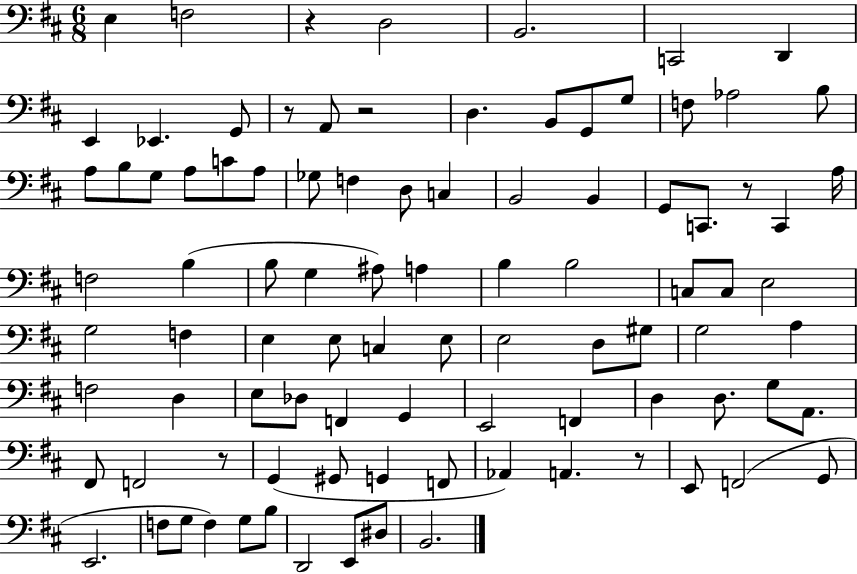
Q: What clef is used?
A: bass